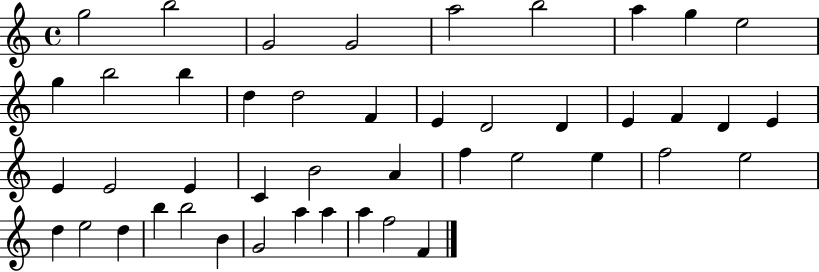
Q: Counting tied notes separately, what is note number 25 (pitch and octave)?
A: E4